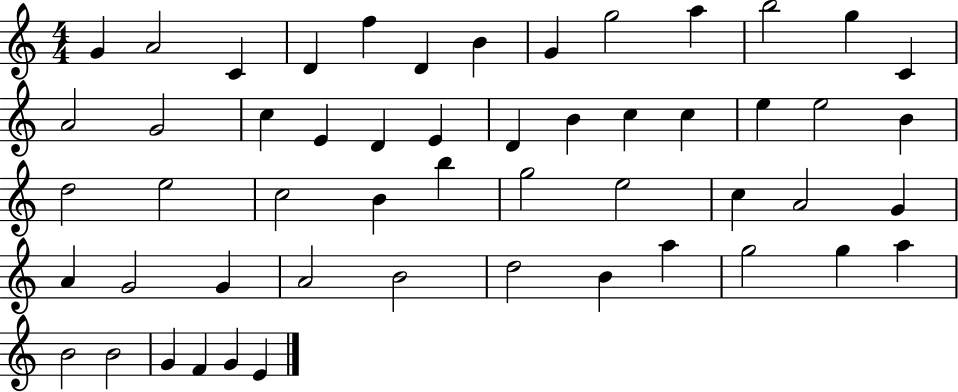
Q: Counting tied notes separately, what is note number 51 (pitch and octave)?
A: F4